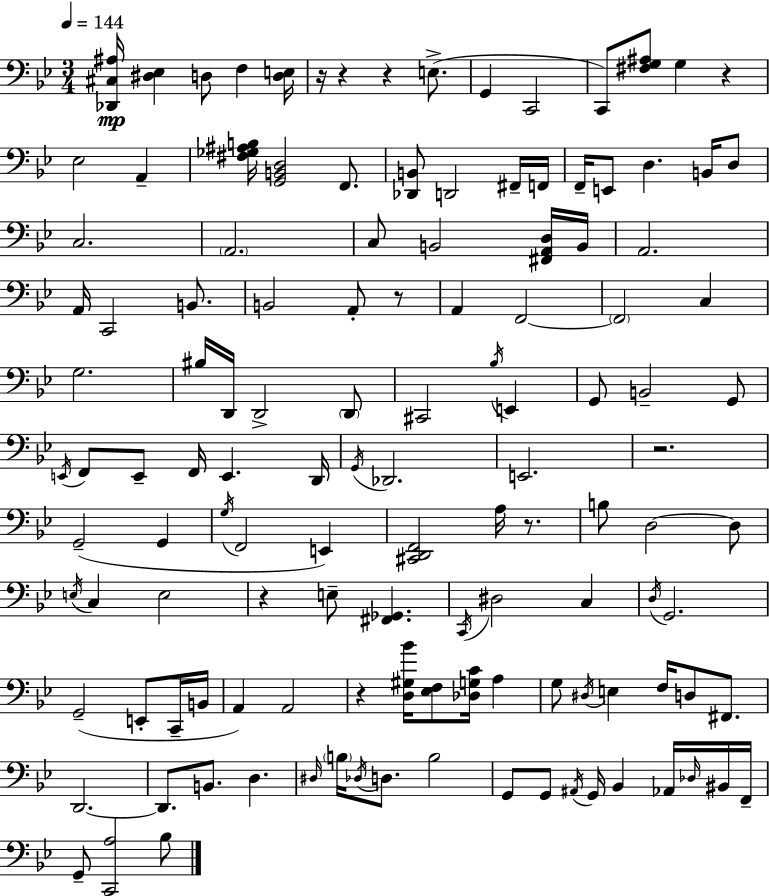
{
  \clef bass
  \numericTimeSignature
  \time 3/4
  \key g \minor
  \tempo 4 = 144
  <des, cis ais>16\mp <dis ees>4 d8 f4 <d e>16 | r16 r4 r4 e8.->( | g,4 c,2 | c,8) <fis g ais>8 g4 r4 | \break ees2 a,4-- | <fis ges ais b>16 <g, b, d>2 f,8. | <des, b,>8 d,2 fis,16-- f,16 | f,16-- e,8 d4. b,16 d8 | \break c2. | \parenthesize a,2. | c8 b,2 <fis, a, d>16 b,16 | a,2. | \break a,16 c,2 b,8. | b,2 a,8-. r8 | a,4 f,2~ | \parenthesize f,2 c4 | \break g2. | bis16 d,16 d,2-> \parenthesize d,8 | cis,2 \acciaccatura { bes16 } e,4 | g,8 b,2-- g,8 | \break \acciaccatura { e,16 } f,8 e,8-- f,16 e,4. d,16 | \acciaccatura { g,16 } des,2. | e,2. | r2. | \break g,2--( g,4 | \acciaccatura { g16 } f,2 e,4) | <cis, d, f,>2 a16 r8. | b8 d2~ d8 | \break \acciaccatura { e16 } c4 e2 | r4 e8-- <fis, ges,>4. | \acciaccatura { c,16 } dis2 c4 | \acciaccatura { d16 } g,2. | \break g,2--( e,8-. c,16-- b,16 | a,4) a,2 | r4 <d gis bes'>16 <ees f>8 <des g c'>16 a4 | g8 \acciaccatura { dis16 } e4 f16 d8 fis,8. | \break d,2.~ | d,8. b,8. d4. | \grace { dis16 } \parenthesize b16 \acciaccatura { des16 } d8. b2 | g,8 g,8 \acciaccatura { ais,16 } g,16 bes,4 aes,16 \grace { des16 } bis,16 f,16-- | \break g,8-- <c, a>2 bes8 | \bar "|."
}